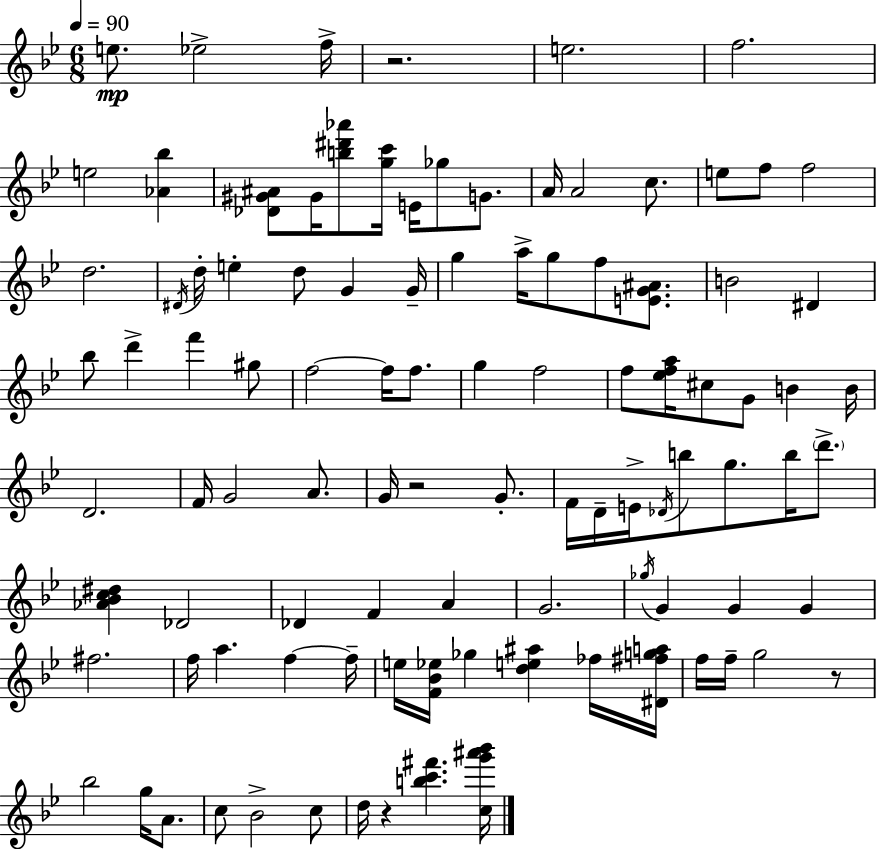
{
  \clef treble
  \numericTimeSignature
  \time 6/8
  \key g \minor
  \tempo 4 = 90
  e''8.\mp ees''2-> f''16-> | r2. | e''2. | f''2. | \break e''2 <aes' bes''>4 | <des' gis' ais'>8 gis'16 <b'' dis''' aes'''>8 <g'' c'''>16 e'16 ges''8 g'8. | a'16 a'2 c''8. | e''8 f''8 f''2 | \break d''2. | \acciaccatura { dis'16 } d''16-. e''4-. d''8 g'4 g'16-- | g''4 a''16-> g''8 f''8 <e' g' ais'>8. | b'2 dis'4 | \break bes''8 d'''4-> f'''4 gis''8 | f''2~ f''16 f''8. | g''4 f''2 | f''8 <ees'' f'' a''>16 cis''8 g'8 b'4 b'16 | \break d'2. | f'16 g'2 a'8. | g'16 r2 g'8.-. | f'16 d'16-- e'16-> \acciaccatura { des'16 } b''8 g''8. b''16 \parenthesize d'''8.-> | \break <aes' bes' c'' dis''>4 des'2 | des'4 f'4 a'4 | g'2. | \acciaccatura { ges''16 } g'4 g'4 g'4 | \break fis''2. | f''16 a''4. f''4~ f''16-- | e''16 <f' bes' ees''>16 ges''4 <d'' e'' ais''>4 fes''16 <dis' fis'' g'' a''>16 | f''16 f''16-- g''2 r8 | \break bes''2 g''16 a'8. | c''8 bes'2-> c''8 | d''16 r4 <b'' c''' fis'''>4. <c'' g''' ais''' bes'''>16 | \bar "|."
}